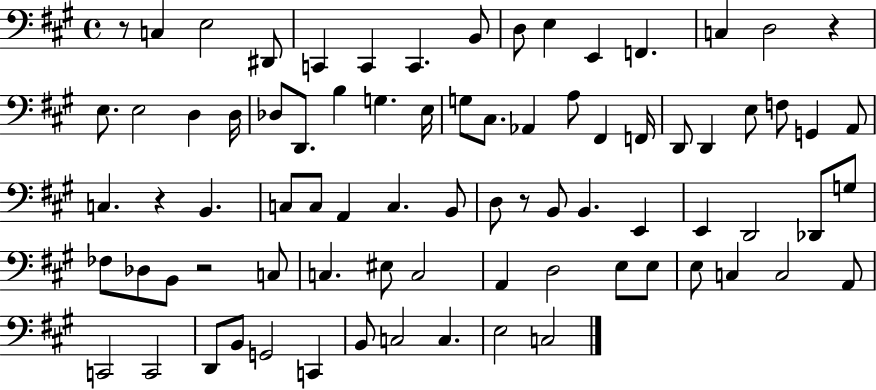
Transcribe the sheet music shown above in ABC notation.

X:1
T:
M:C
L:1/8
K:A clef=bass
z =C,2 E,4 ^D,, | =C,,2 =C,,2 =C,,3 B,, | D, E,2 E,,2 =F,,3 | =C,2 D,4 z2 |
E,3/2 E,4 D,2 D,/2 | _D, =D,,3/2 B,2 =G,3 E,/2 | =G, C,3/2 _A,,2 =A, F,,2 =F,,/2 | D,, D,,2 E, =F, =G,,2 A,, |
=C,3 z2 B,,3 | =C, =C, A,,2 =C,3 B,, | D, z B,, B,,3 E,,2 | E,,2 D,,4 _D,, =G, |
_F, _D, B,, z4 =C, | =C,3 ^E, =C,4 | A,,2 D,4 E, E, | E, =C,2 =C,4 A,, |
=C,,4 =C,,4 | D,, B,, =G,,4 =C,,2 | B,, =C,4 =C,3 | E,4 =C,4 |]